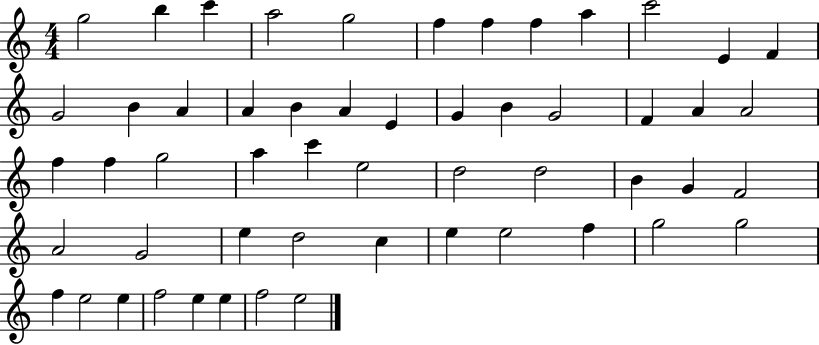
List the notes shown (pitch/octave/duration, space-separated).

G5/h B5/q C6/q A5/h G5/h F5/q F5/q F5/q A5/q C6/h E4/q F4/q G4/h B4/q A4/q A4/q B4/q A4/q E4/q G4/q B4/q G4/h F4/q A4/q A4/h F5/q F5/q G5/h A5/q C6/q E5/h D5/h D5/h B4/q G4/q F4/h A4/h G4/h E5/q D5/h C5/q E5/q E5/h F5/q G5/h G5/h F5/q E5/h E5/q F5/h E5/q E5/q F5/h E5/h